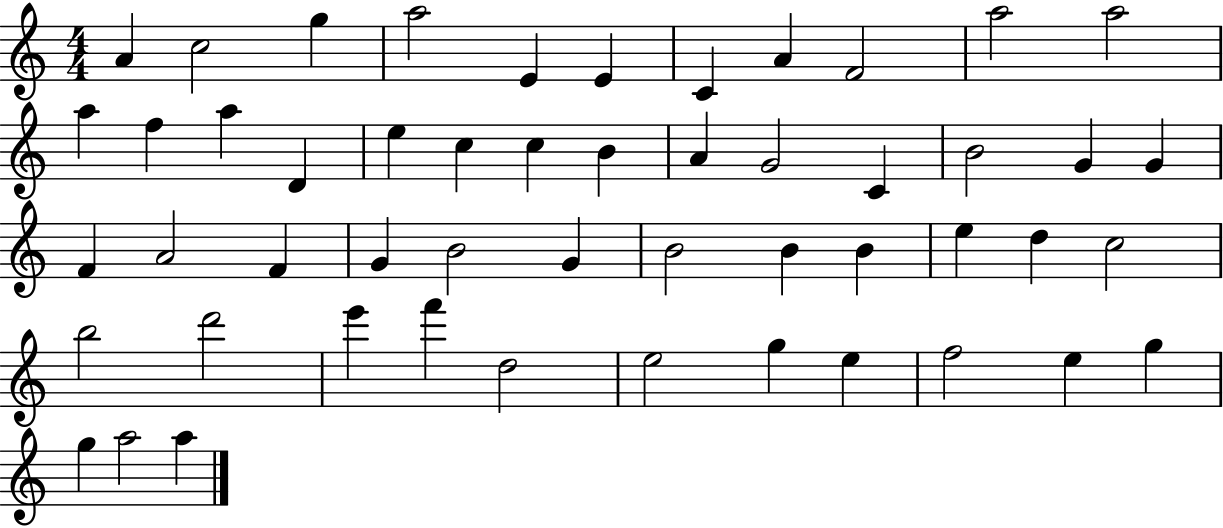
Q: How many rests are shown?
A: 0